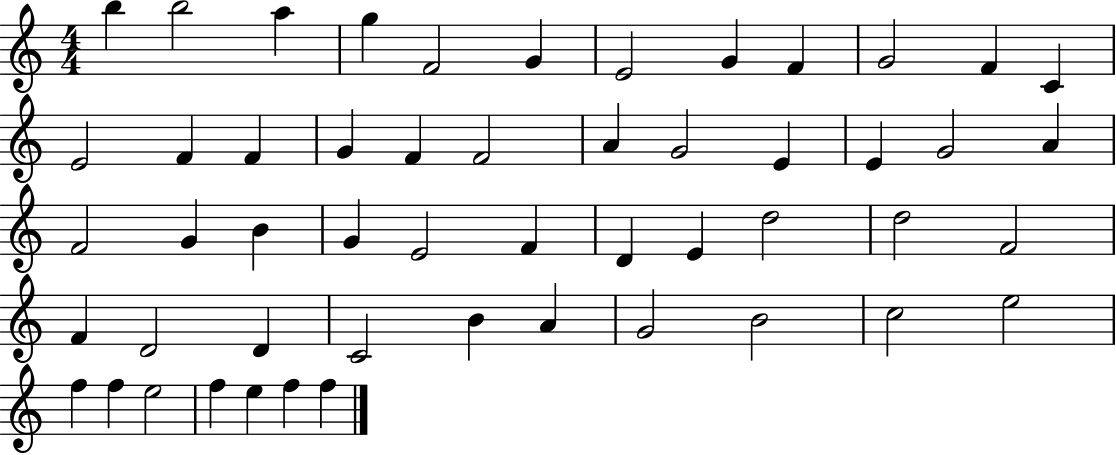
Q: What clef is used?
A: treble